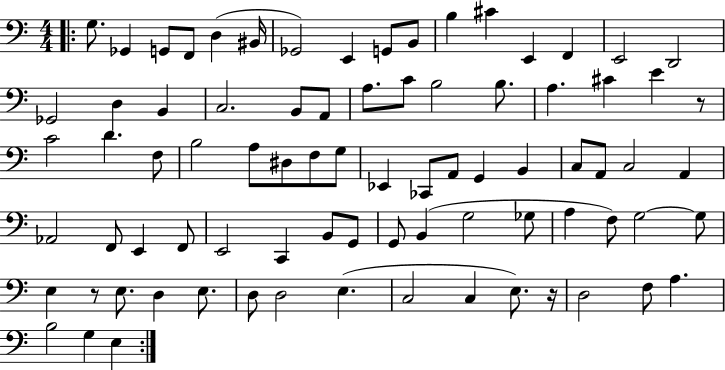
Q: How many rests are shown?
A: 3